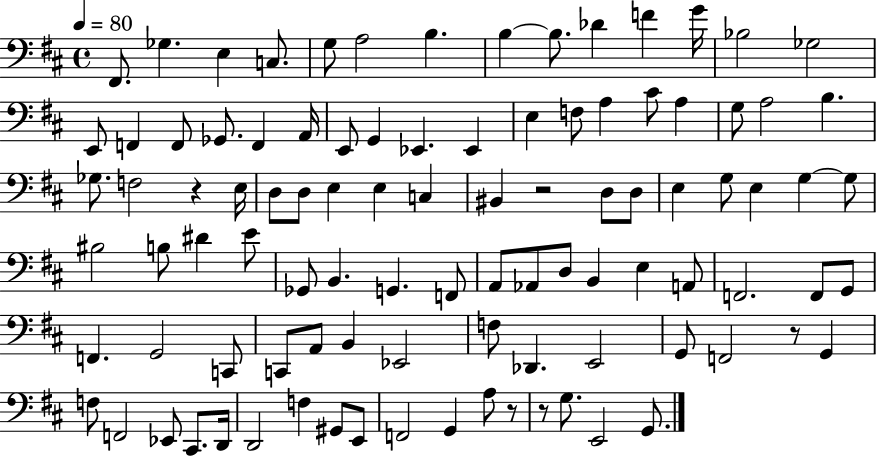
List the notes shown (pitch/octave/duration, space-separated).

F#2/e. Gb3/q. E3/q C3/e. G3/e A3/h B3/q. B3/q B3/e. Db4/q F4/q G4/s Bb3/h Gb3/h E2/e F2/q F2/e Gb2/e. F2/q A2/s E2/e G2/q Eb2/q. Eb2/q E3/q F3/e A3/q C#4/e A3/q G3/e A3/h B3/q. Gb3/e. F3/h R/q E3/s D3/e D3/e E3/q E3/q C3/q B#2/q R/h D3/e D3/e E3/q G3/e E3/q G3/q G3/e B#3/h B3/e D#4/q E4/e Gb2/e B2/q. G2/q. F2/e A2/e Ab2/e D3/e B2/q E3/q A2/e F2/h. F2/e G2/e F2/q. G2/h C2/e C2/e A2/e B2/q Eb2/h F3/e Db2/q. E2/h G2/e F2/h R/e G2/q F3/e F2/h Eb2/e C#2/e. D2/s D2/h F3/q G#2/e E2/e F2/h G2/q A3/e R/e R/e G3/e. E2/h G2/e.